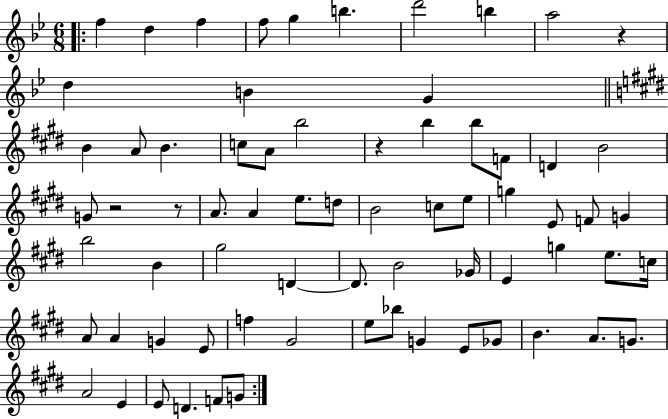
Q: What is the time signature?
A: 6/8